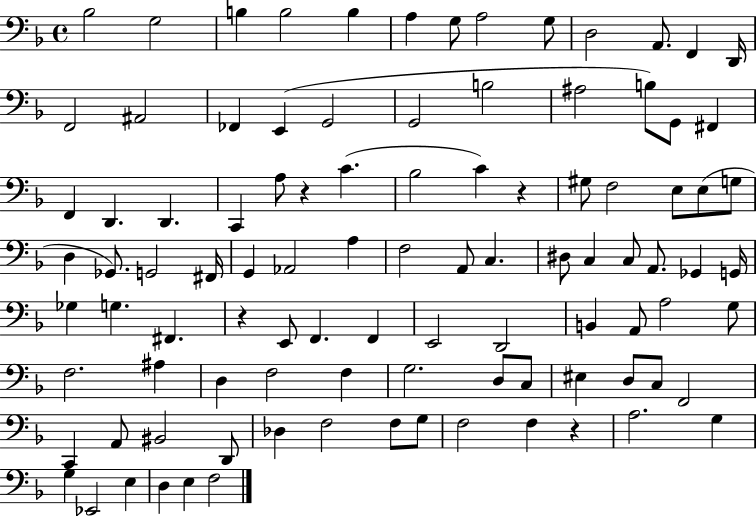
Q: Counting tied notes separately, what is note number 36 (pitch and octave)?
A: E3